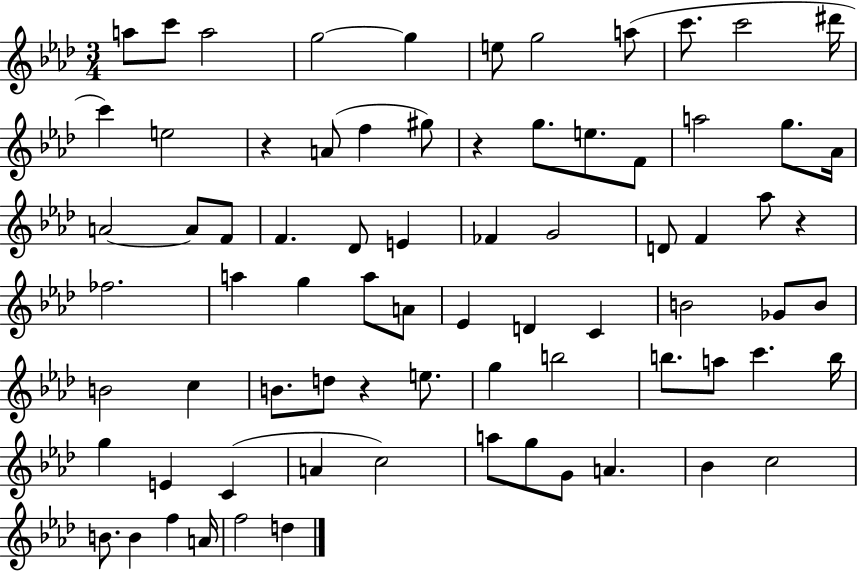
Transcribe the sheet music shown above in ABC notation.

X:1
T:
M:3/4
L:1/8
K:Ab
=a c' =a4 | g4- g2 | =e g4 (=a | c'3/2 c'4 ^d'/2 |
c'2) =e4 | z2 (=A f2 ^g) | z2 g3/2 =e3/2 F | =a4 g3/2 _A/2 |
=A4- =A F | F3 D =E2 | _F2 G4 | =D F2 a z2 |
_f6 | =a2 g2 =a =A | E2 =D2 C2 | =B4 _G =B |
=B4 c2 | =B3/2 =d z2 =e3/2 | g2 =b4 | =b3/2 =a c'3 =b/2 |
g2 =E2 (C2 | =A2 c4) | =a g G =A3 | B2 c4 |
=B3/2 =B2 f2 =A/2 | f4 =d2 |]